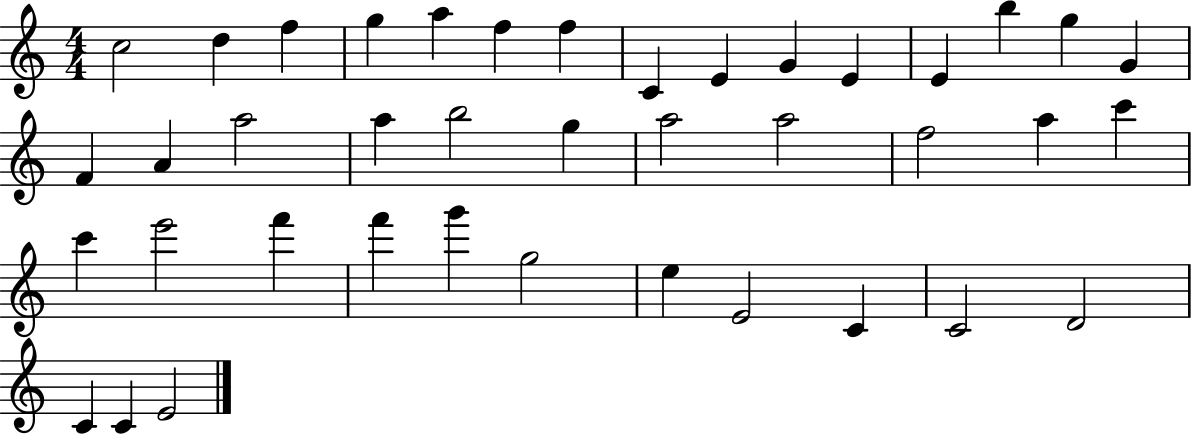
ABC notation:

X:1
T:
M:4/4
L:1/8
K:C
c4 d2 f2 | g2 a2 f2 f2 | C2 E2 G2 E2 | E2 b2 g2 G2 |
F2 A2 a4 | a2 b4 g2 | a4 a4 | f4 a2 c'2 |
c'2 e'4 f'2 | f'2 g'2 g4 | e2 E4 C2 | C4 D4 |
C2 C2 E4 |]